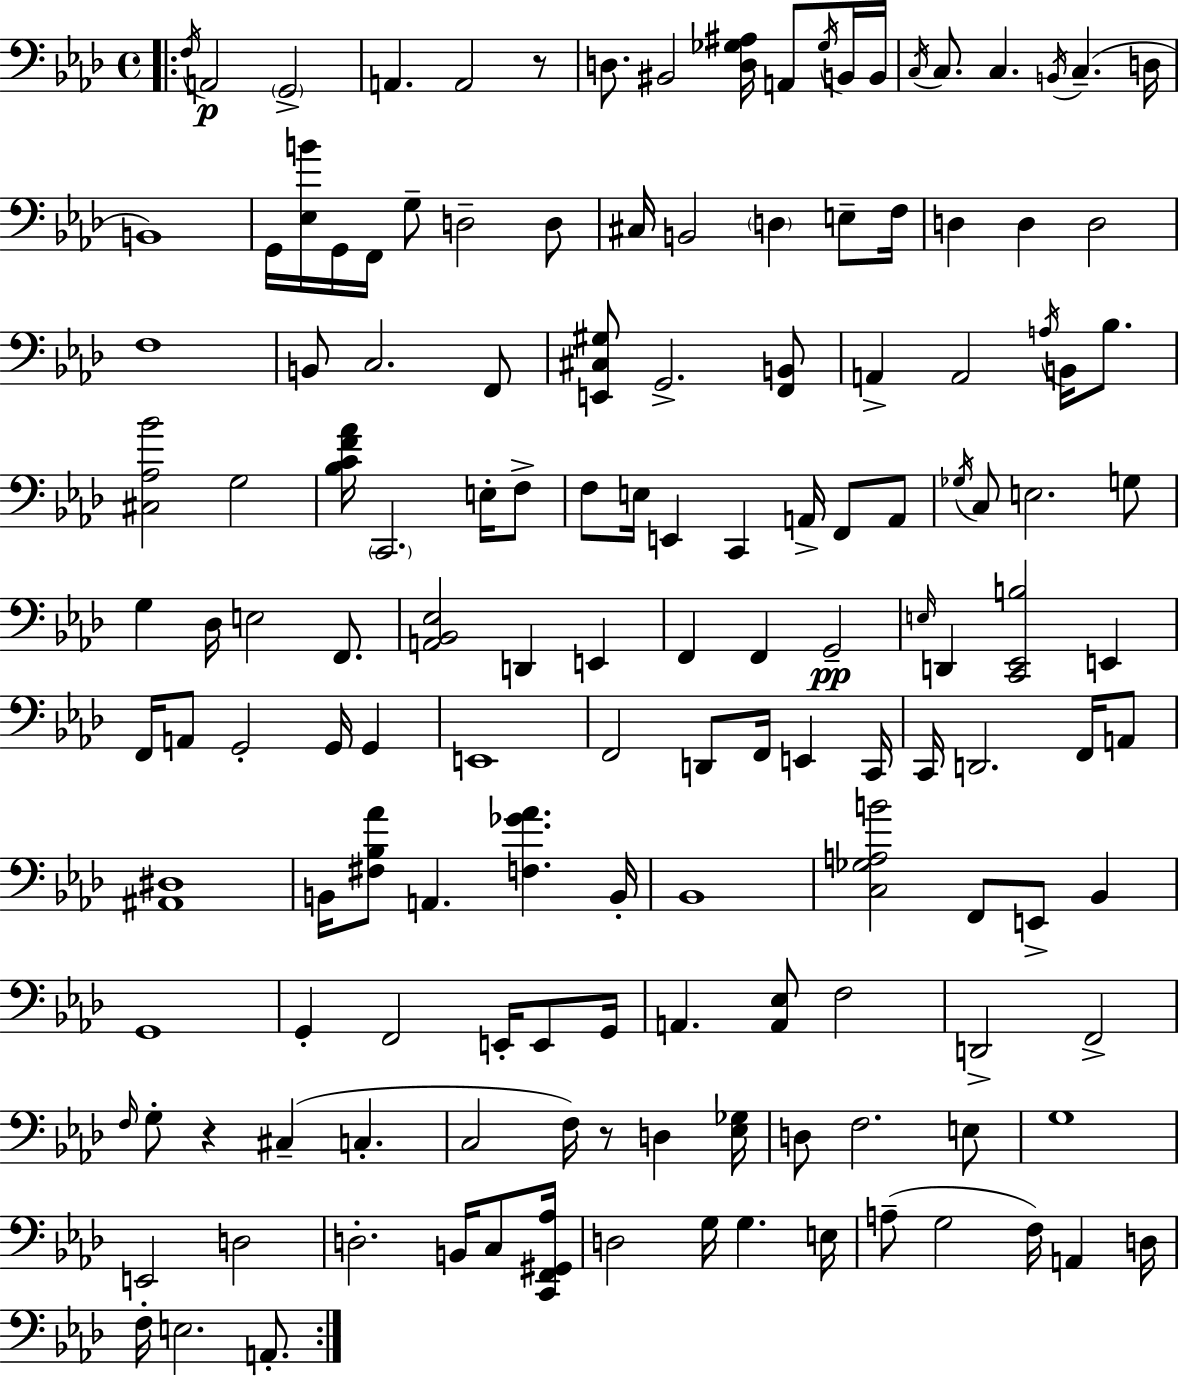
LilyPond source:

{
  \clef bass
  \time 4/4
  \defaultTimeSignature
  \key aes \major
  \repeat volta 2 { \bar ".|:" \acciaccatura { f16 }\p a,2 \parenthesize g,2-> | a,4. a,2 r8 | d8. bis,2 <d ges ais>16 a,8 \acciaccatura { ges16 } b,16 b,16 | \acciaccatura { c16 } c8. c4. \acciaccatura { b,16 } c4.--( d16 | \break b,1) | g,16 <ees b'>16 g,16 f,16 g8-- d2-- d8 | cis16 b,2 \parenthesize d4 e8-- f16 | d4 d4 d2 | \break f1 | b,8 c2. f,8 | <e, cis gis>8 g,2.-> <f, b,>8 | a,4-> a,2 \acciaccatura { a16 } b,16 bes8. | \break <cis aes bes'>2 g2 | <bes c' f' aes'>16 \parenthesize c,2. e16-. f8-> | f8 e16 e,4 c,4 a,16-> f,8 a,8 | \acciaccatura { ges16 } c8 e2. g8 | \break g4 des16 e2 f,8. | <a, bes, ees>2 d,4 e,4 | f,4 f,4 g,2--\pp | \grace { e16 } d,4 <c, ees, b>2 e,4 | \break f,16 a,8 g,2-. g,16 g,4 | e,1 | f,2 d,8 f,16 e,4 c,16 | c,16 d,2. f,16 a,8 | \break <ais, dis>1 | b,16 <fis bes aes'>8 a,4. <f ges' aes'>4. b,16-. | bes,1 | <c ges a b'>2 f,8 e,8-> bes,4 | \break g,1 | g,4-. f,2 e,16-. e,8 g,16 | a,4. <a, ees>8 f2 | d,2-> f,2-> | \break \grace { f16 } g8-. r4 cis4--( c4.-. | c2 f16) r8 d4 <ees ges>16 | d8 f2. e8 | g1 | \break e,2 d2 | d2.-. b,16 c8 <c, f, gis, aes>16 | d2 g16 g4. e16 | a8--( g2 f16) a,4 d16 | \break f16-. e2. a,8.-. | }
}